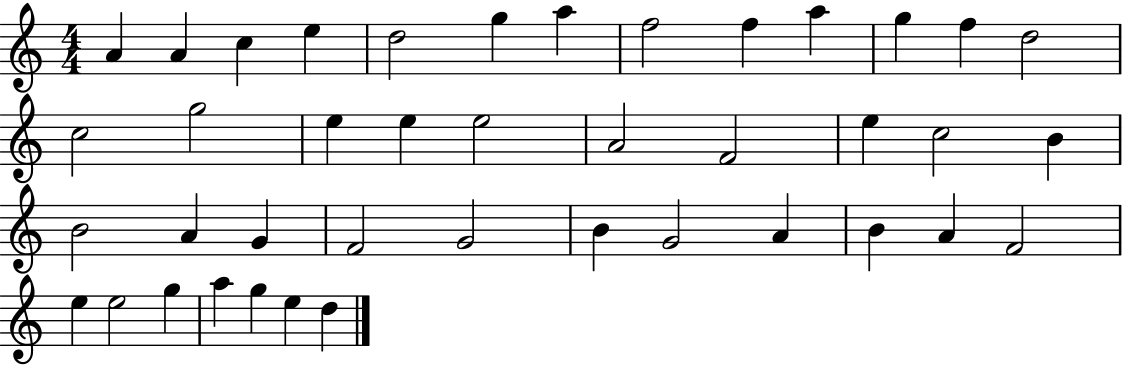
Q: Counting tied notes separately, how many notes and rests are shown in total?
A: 41